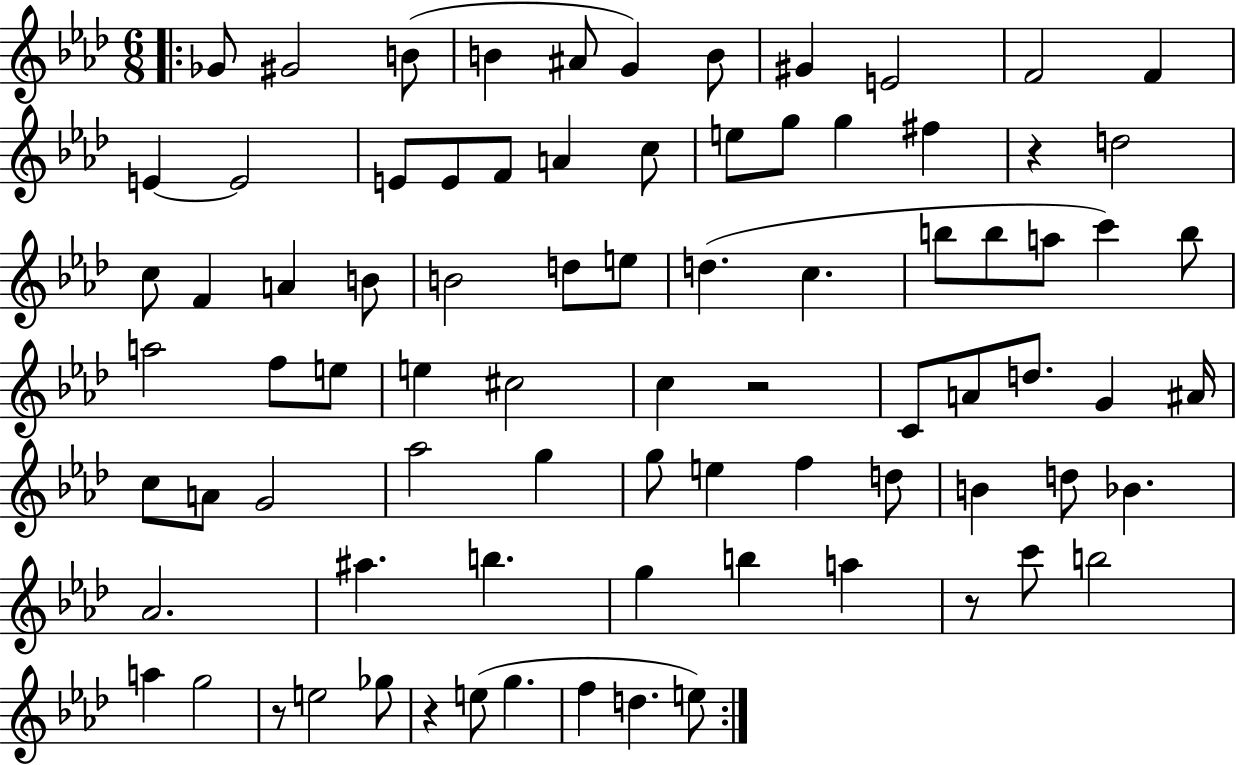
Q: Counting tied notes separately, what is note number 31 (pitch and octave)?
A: D5